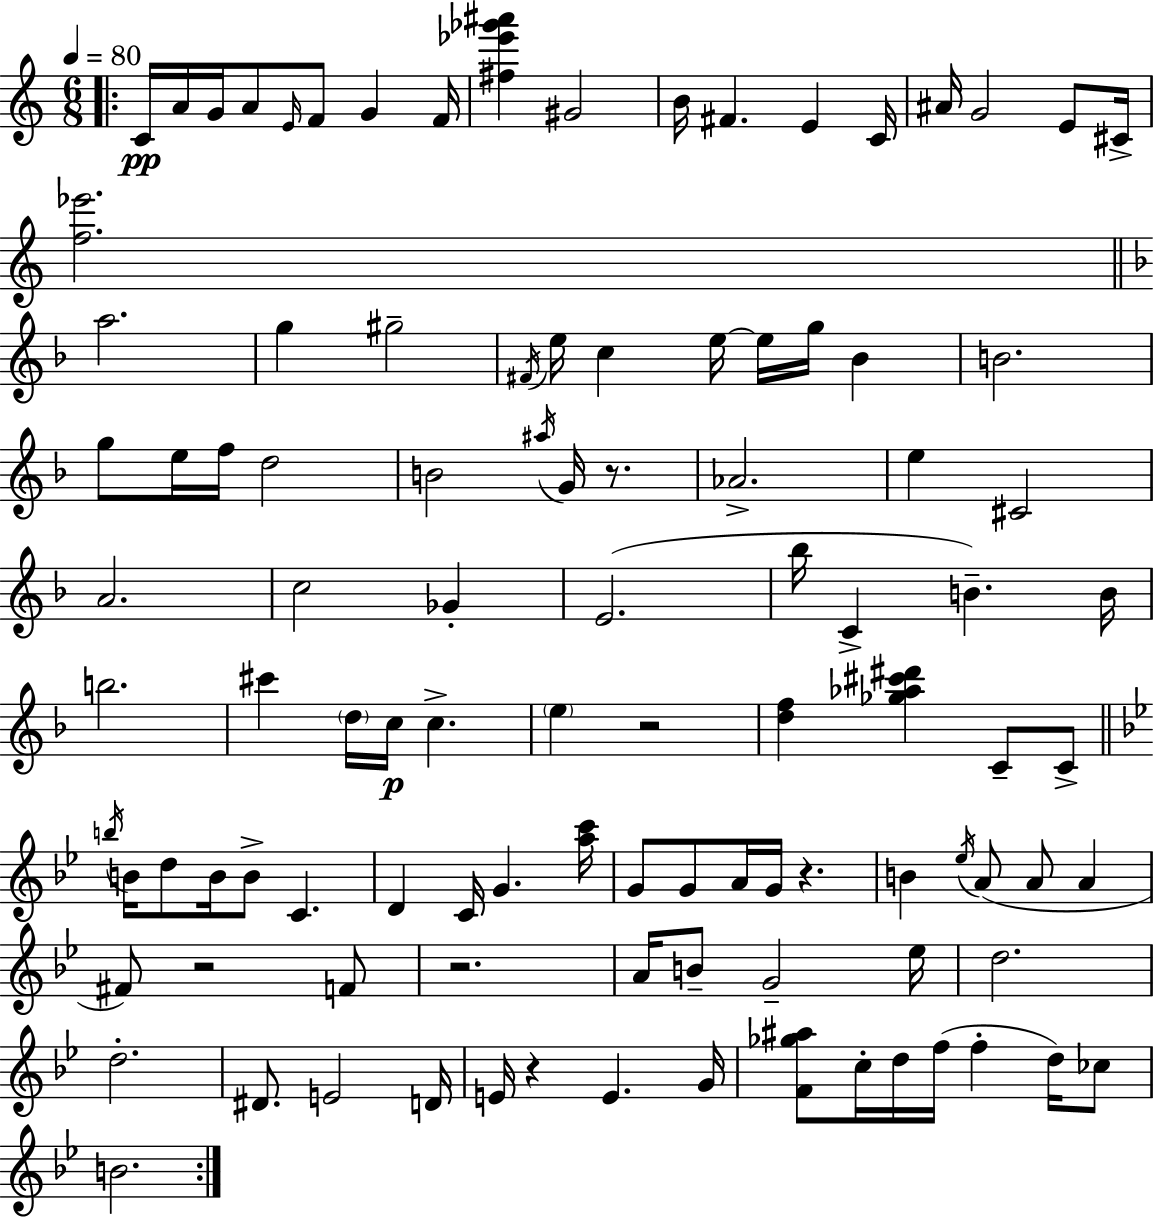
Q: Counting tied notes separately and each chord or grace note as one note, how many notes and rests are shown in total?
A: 105